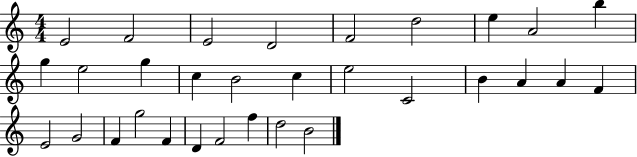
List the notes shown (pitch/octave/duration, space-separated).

E4/h F4/h E4/h D4/h F4/h D5/h E5/q A4/h B5/q G5/q E5/h G5/q C5/q B4/h C5/q E5/h C4/h B4/q A4/q A4/q F4/q E4/h G4/h F4/q G5/h F4/q D4/q F4/h F5/q D5/h B4/h